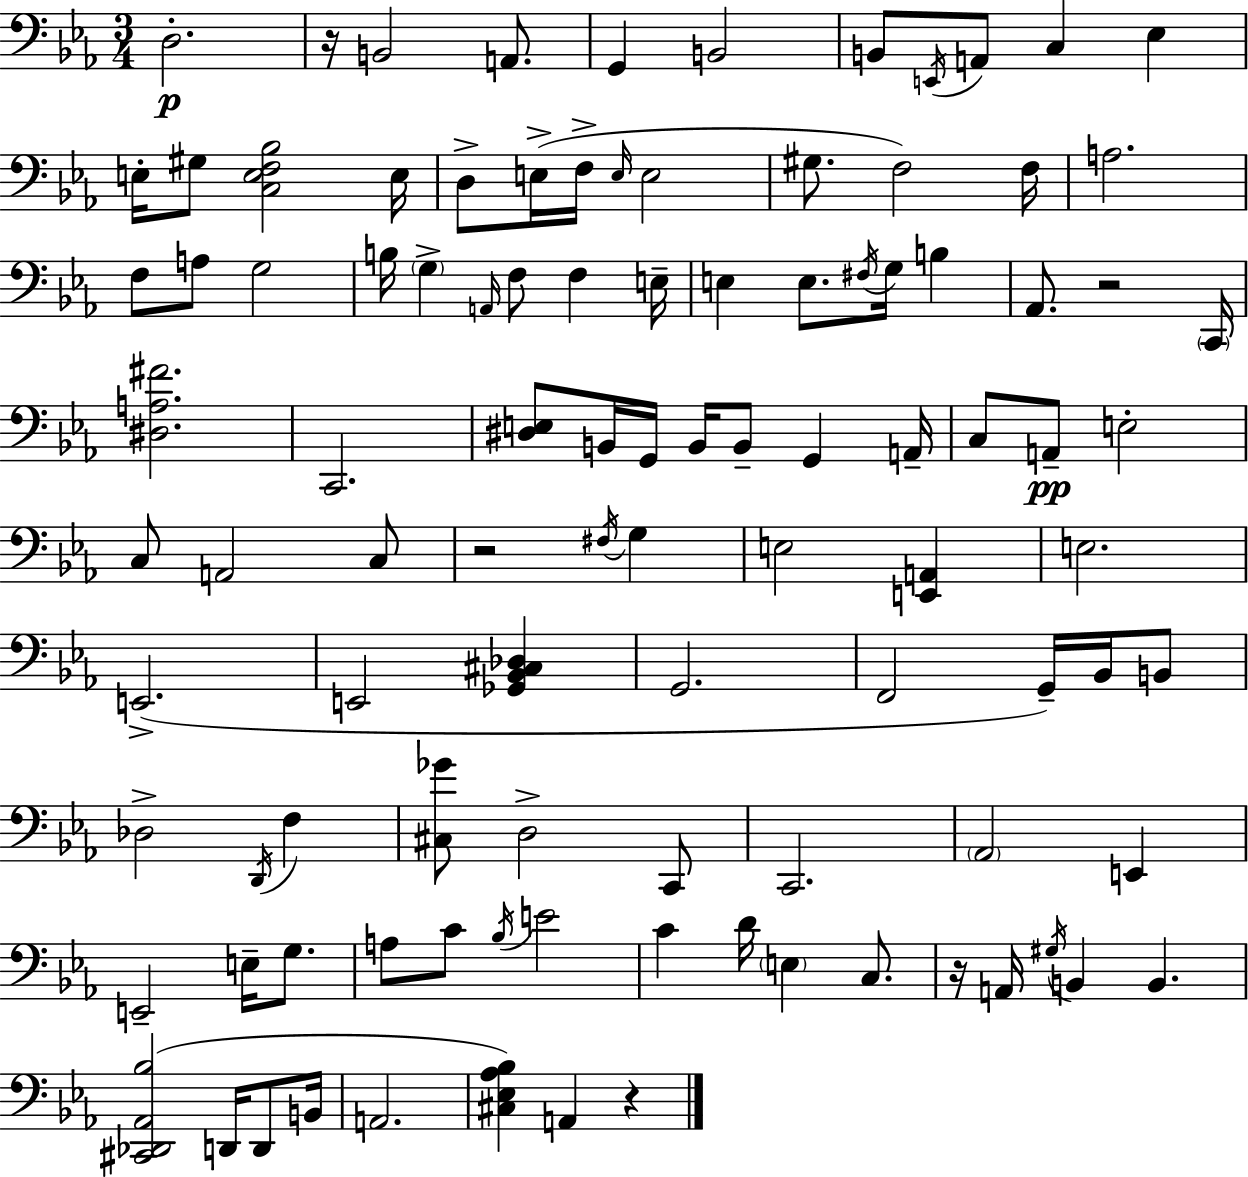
D3/h. R/s B2/h A2/e. G2/q B2/h B2/e {E2/s} A2/e C3/q Eb3/q E3/s G#3/e [C3,E3,F3,Bb3]/h E3/s D3/e E3/s F3/s {E3/s} E3/h G#3/e. F3/h F3/s A3/h. F3/e A3/e G3/h B3/s G3/q {A2/s} F3/e F3/q E3/s E3/q E3/e. {F#3/s} G3/s B3/q Ab2/e. R/h C2/s [D#3,A3,F#4]/h. C2/h. [D#3,E3]/e B2/s G2/s B2/s B2/e G2/q A2/s C3/e A2/e E3/h C3/e A2/h C3/e R/h {F#3/s} G3/q E3/h [E2,A2]/q E3/h. E2/h. E2/h [Gb2,Bb2,C#3,Db3]/q G2/h. F2/h G2/s Bb2/s B2/e Db3/h {D2/s} F3/q [C#3,Gb4]/e D3/h C2/e C2/h. Ab2/h E2/q E2/h E3/s G3/e. A3/e C4/e {Bb3/s} E4/h C4/q D4/s E3/q C3/e. R/s A2/s {G#3/s} B2/q B2/q. [C#2,Db2,Ab2,Bb3]/h D2/s D2/e B2/s A2/h. [C#3,Eb3,Ab3,Bb3]/q A2/q R/q